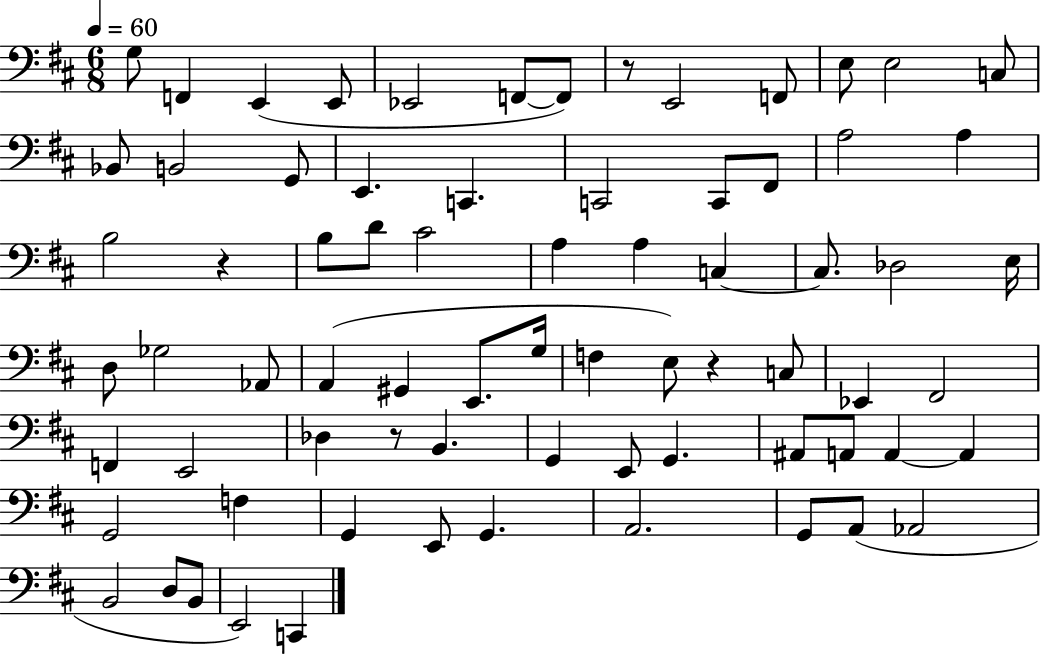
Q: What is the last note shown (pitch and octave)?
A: C2